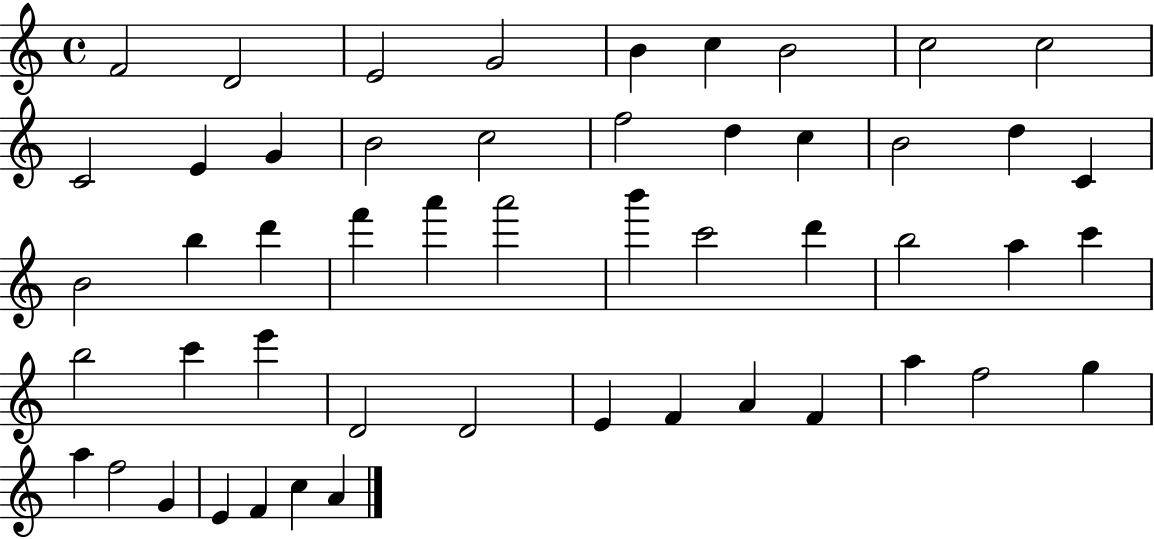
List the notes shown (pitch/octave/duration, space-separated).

F4/h D4/h E4/h G4/h B4/q C5/q B4/h C5/h C5/h C4/h E4/q G4/q B4/h C5/h F5/h D5/q C5/q B4/h D5/q C4/q B4/h B5/q D6/q F6/q A6/q A6/h B6/q C6/h D6/q B5/h A5/q C6/q B5/h C6/q E6/q D4/h D4/h E4/q F4/q A4/q F4/q A5/q F5/h G5/q A5/q F5/h G4/q E4/q F4/q C5/q A4/q